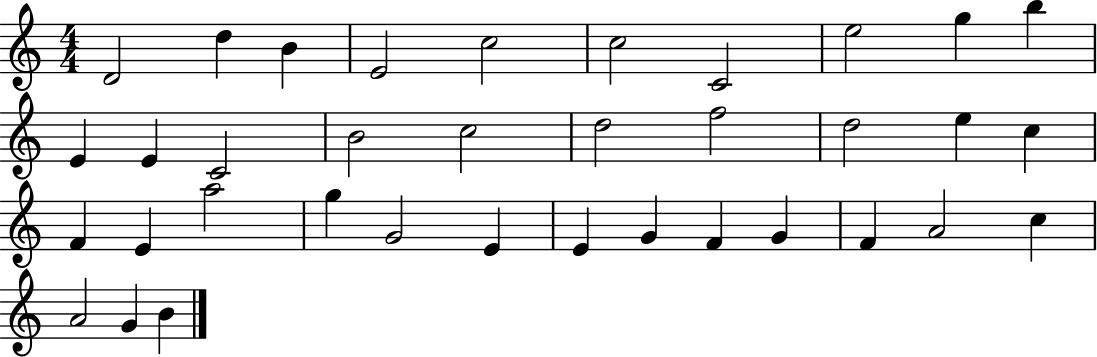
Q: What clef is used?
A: treble